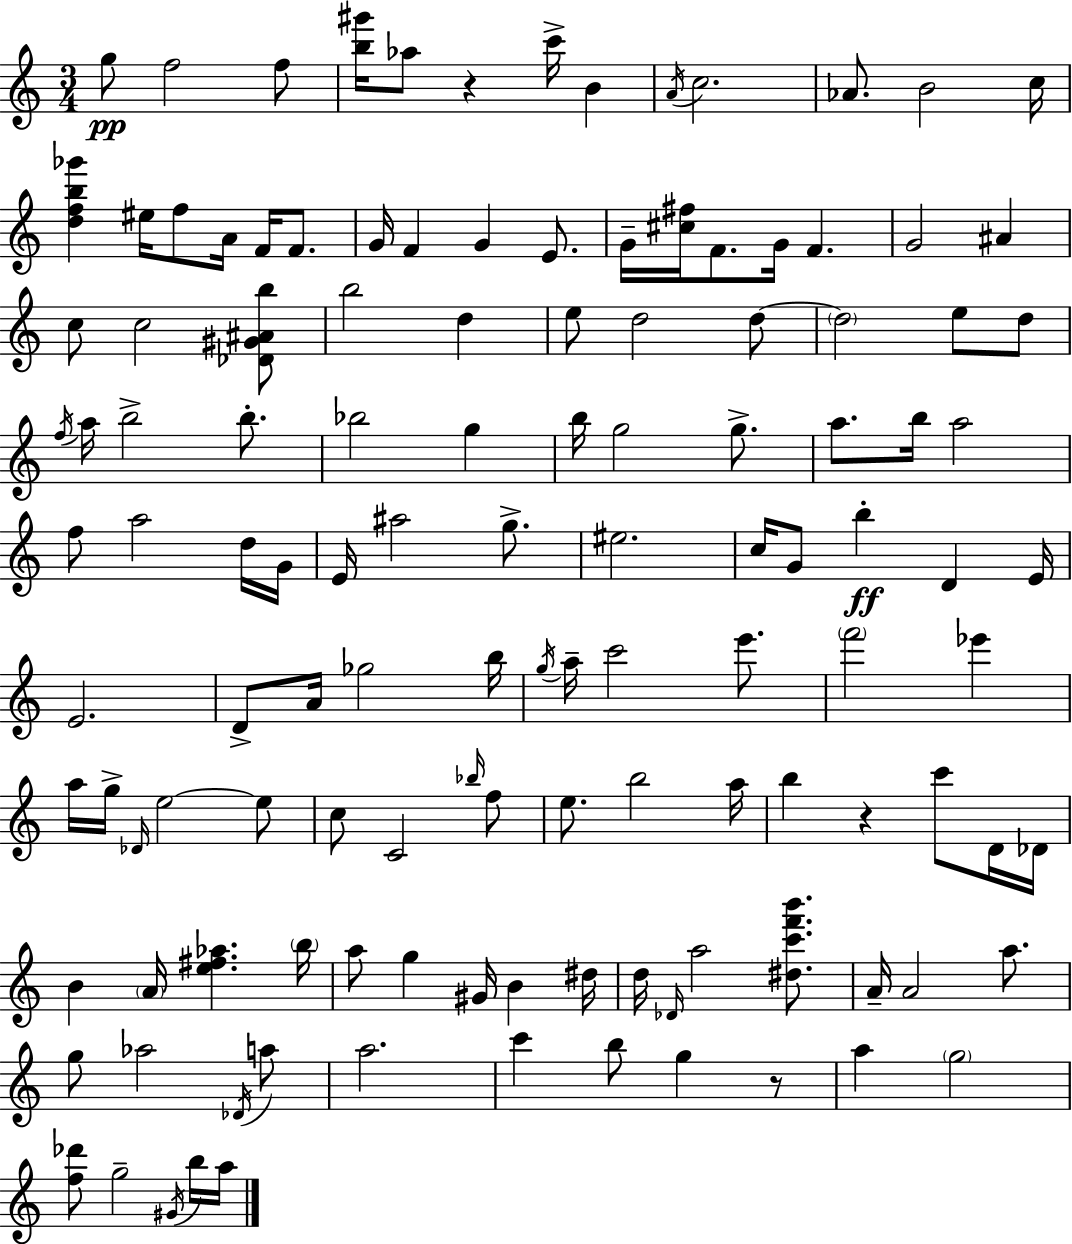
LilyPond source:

{
  \clef treble
  \numericTimeSignature
  \time 3/4
  \key c \major
  g''8\pp f''2 f''8 | <b'' gis'''>16 aes''8 r4 c'''16-> b'4 | \acciaccatura { a'16 } c''2. | aes'8. b'2 c''16 | \break <d'' f'' b'' ges'''>4 eis''16 f''8 a'16 f'16 f'8. | g'16 f'4 g'4 e'8. | g'16-- <cis'' fis''>16 f'8. g'16 f'4. | g'2 ais'4 | \break c''8 c''2 <des' gis' ais' b''>8 | b''2 d''4 | e''8 d''2 d''8~ | \parenthesize d''2 e''8 d''8 | \break \acciaccatura { f''16 } a''16 b''2-> b''8.-. | bes''2 g''4 | b''16 g''2 g''8.-> | a''8. b''16 a''2 | \break f''8 a''2 d''16 g'16 | e'16 ais''2 g''8.-> | eis''2. | c''16 g'8 b''4-.\ff d'4 e'16 | \break e'2. | d'8-> a'16 ges''2 b''16 | \acciaccatura { g''16 } a''16-- c'''2 e'''8. | \parenthesize f'''2 ees'''4 | \break a''16 g''16-> \grace { des'16 } e''2~ e''8 | c''8 c'2 \grace { bes''16 } f''8 | e''8. b''2 a''16 | b''4 r4 c'''8 d'16 des'16 | \break b'4 \parenthesize a'16 <e'' fis'' aes''>4. \parenthesize b''16 | a''8 g''4 gis'16 b'4 dis''16 | d''16 \grace { des'16 } a''2 <dis'' c''' f''' b'''>8. | a'16-- a'2 a''8. | \break g''8 aes''2 \acciaccatura { des'16 } a''8 | a''2. | c'''4 b''8 g''4 r8 | a''4 \parenthesize g''2 | \break <f'' des'''>8 g''2-- \acciaccatura { gis'16 } b''16 a''16 | \bar "|."
}